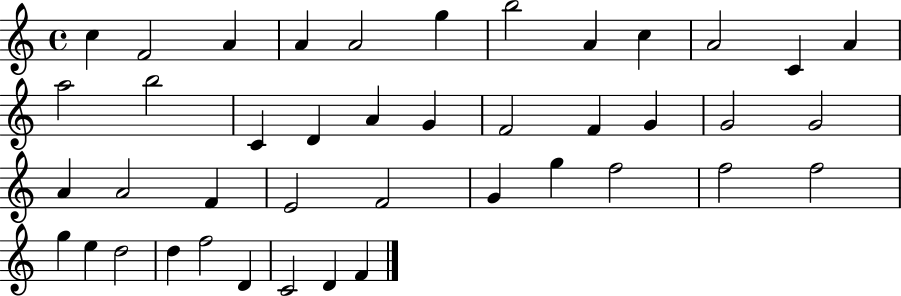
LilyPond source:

{
  \clef treble
  \time 4/4
  \defaultTimeSignature
  \key c \major
  c''4 f'2 a'4 | a'4 a'2 g''4 | b''2 a'4 c''4 | a'2 c'4 a'4 | \break a''2 b''2 | c'4 d'4 a'4 g'4 | f'2 f'4 g'4 | g'2 g'2 | \break a'4 a'2 f'4 | e'2 f'2 | g'4 g''4 f''2 | f''2 f''2 | \break g''4 e''4 d''2 | d''4 f''2 d'4 | c'2 d'4 f'4 | \bar "|."
}